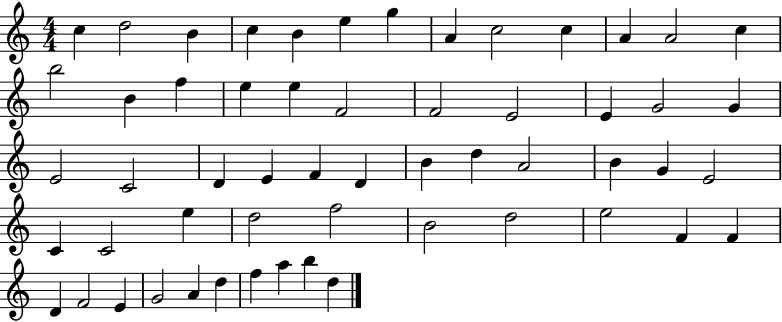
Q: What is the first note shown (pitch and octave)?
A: C5